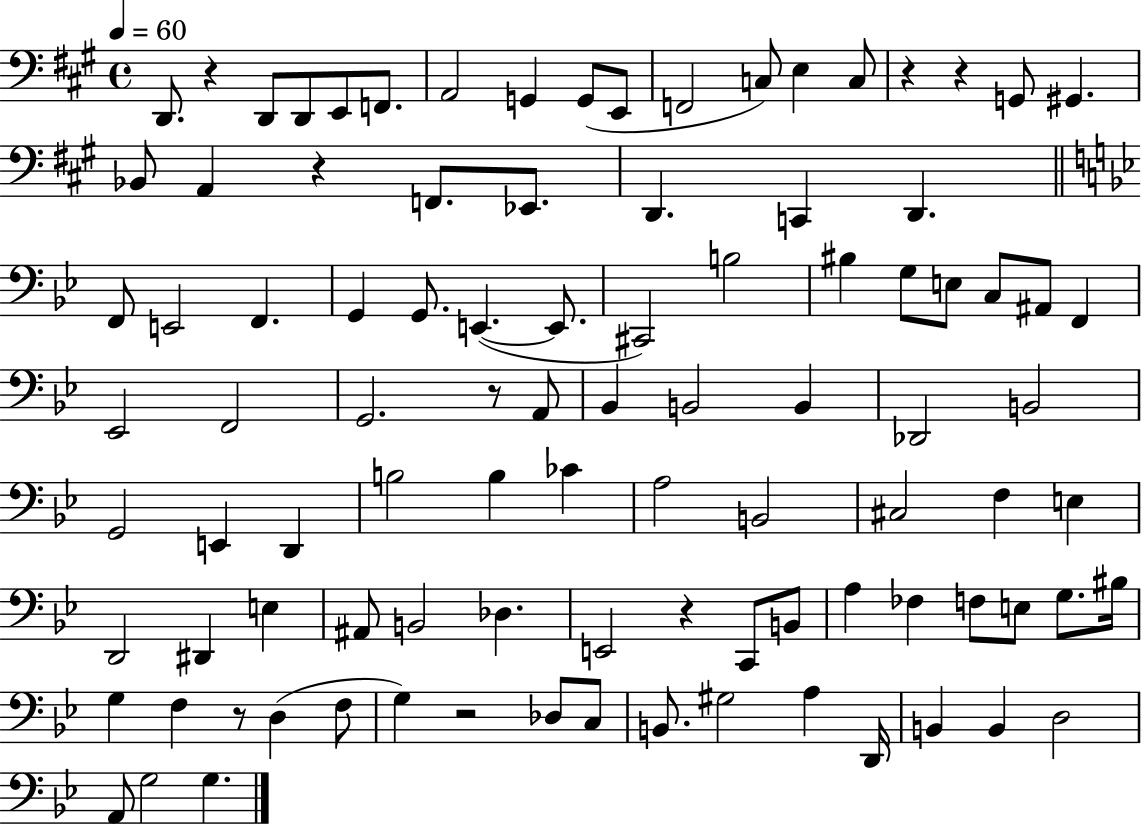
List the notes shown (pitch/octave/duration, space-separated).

D2/e. R/q D2/e D2/e E2/e F2/e. A2/h G2/q G2/e E2/e F2/h C3/e E3/q C3/e R/q R/q G2/e G#2/q. Bb2/e A2/q R/q F2/e. Eb2/e. D2/q. C2/q D2/q. F2/e E2/h F2/q. G2/q G2/e. E2/q. E2/e. C#2/h B3/h B#3/q G3/e E3/e C3/e A#2/e F2/q Eb2/h F2/h G2/h. R/e A2/e Bb2/q B2/h B2/q Db2/h B2/h G2/h E2/q D2/q B3/h B3/q Cb4/q A3/h B2/h C#3/h F3/q E3/q D2/h D#2/q E3/q A#2/e B2/h Db3/q. E2/h R/q C2/e B2/e A3/q Fb3/q F3/e E3/e G3/e. B#3/s G3/q F3/q R/e D3/q F3/e G3/q R/h Db3/e C3/e B2/e. G#3/h A3/q D2/s B2/q B2/q D3/h A2/e G3/h G3/q.